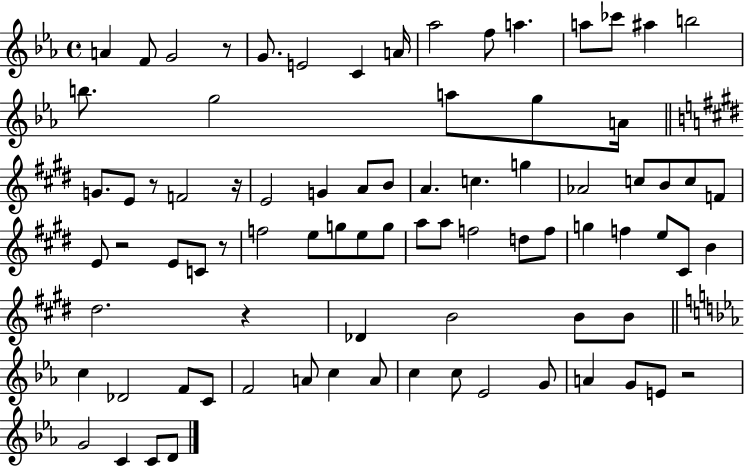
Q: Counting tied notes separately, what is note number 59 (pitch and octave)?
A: Db4